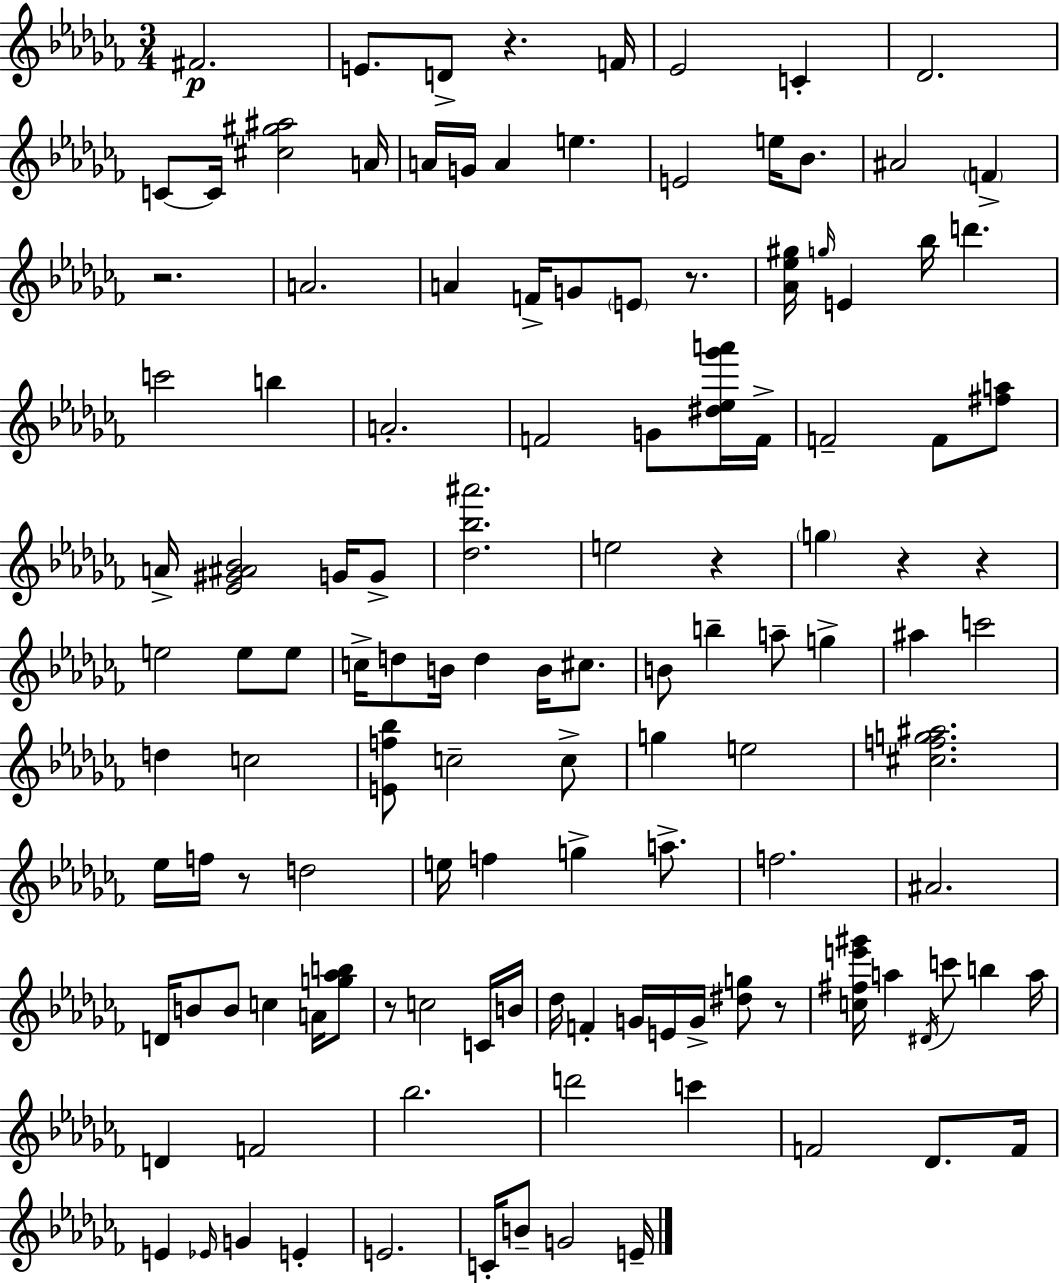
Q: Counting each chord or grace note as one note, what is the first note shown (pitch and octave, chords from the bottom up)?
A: F#4